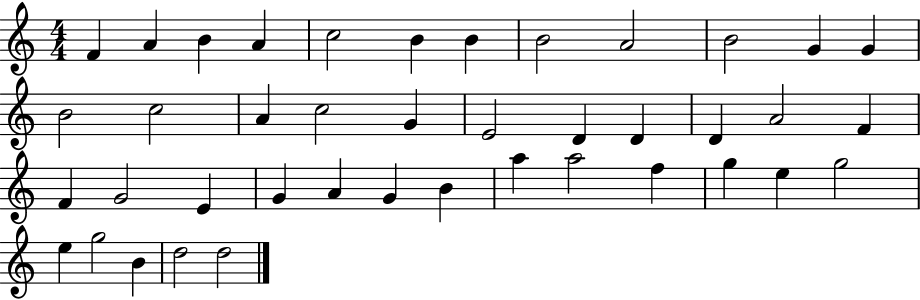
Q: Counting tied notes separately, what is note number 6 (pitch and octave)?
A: B4